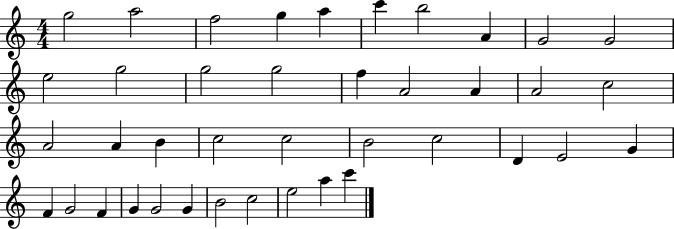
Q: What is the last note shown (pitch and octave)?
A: C6